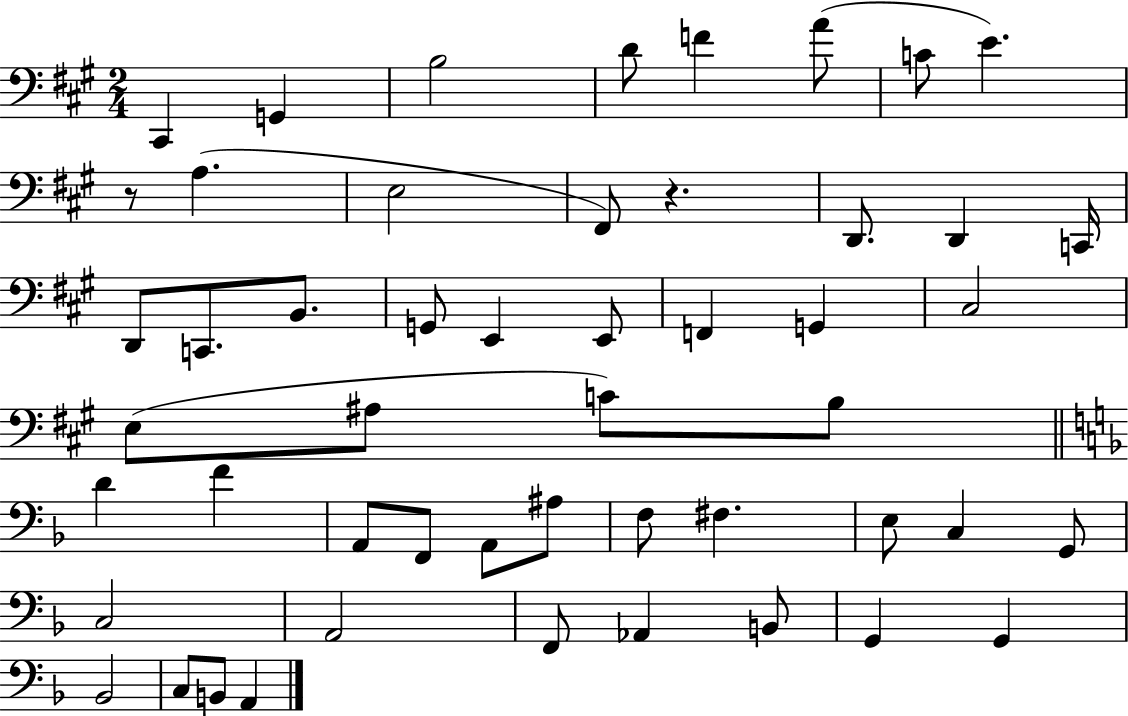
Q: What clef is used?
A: bass